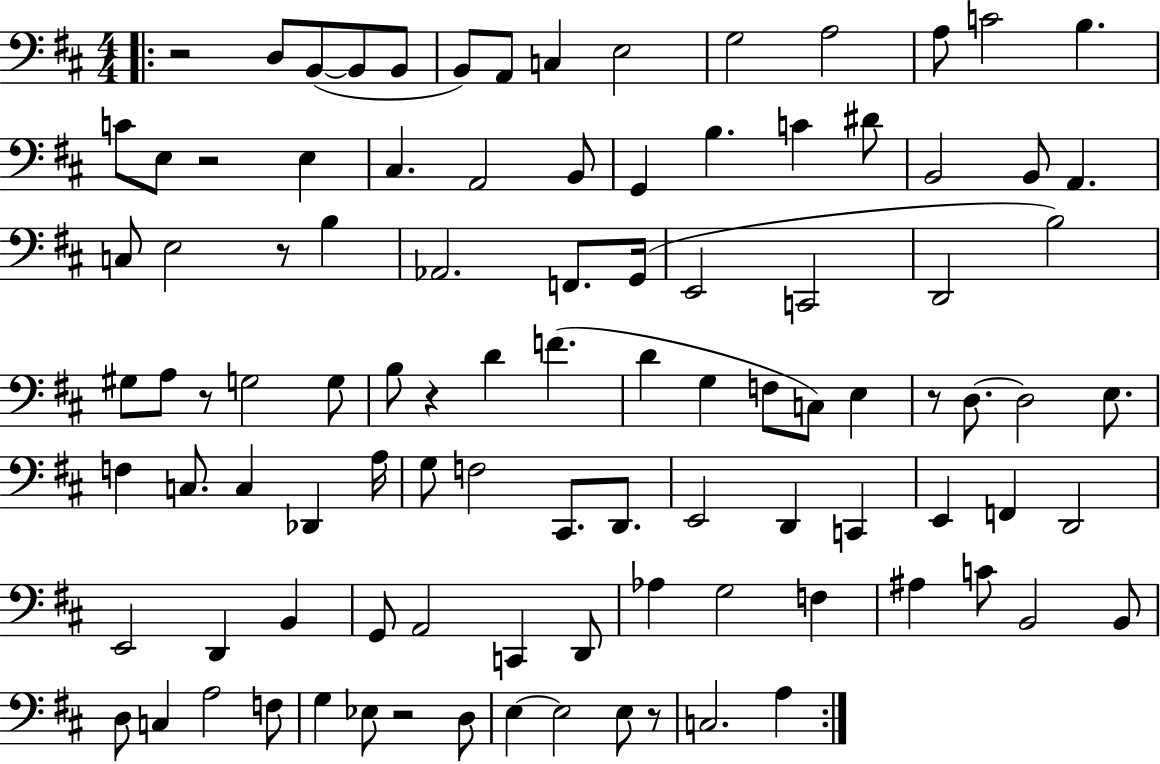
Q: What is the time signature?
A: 4/4